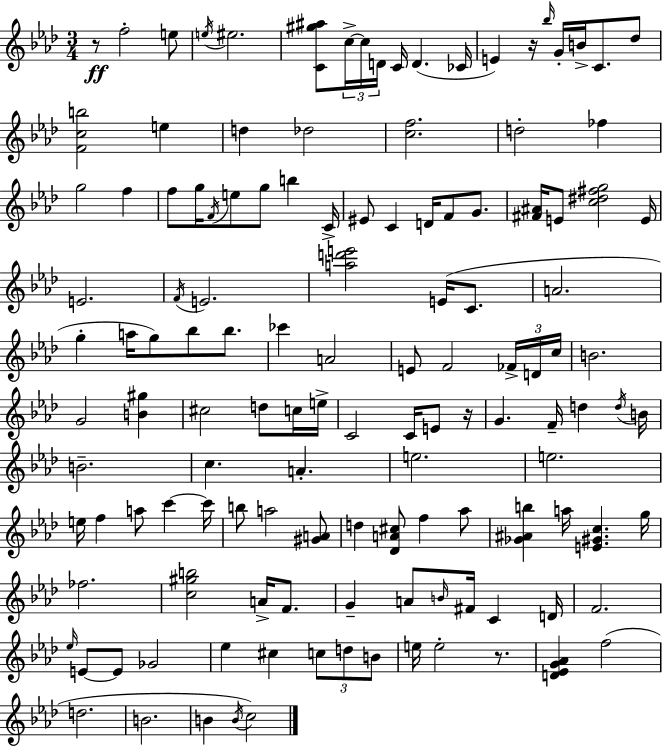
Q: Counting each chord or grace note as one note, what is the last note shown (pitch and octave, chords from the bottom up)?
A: C5